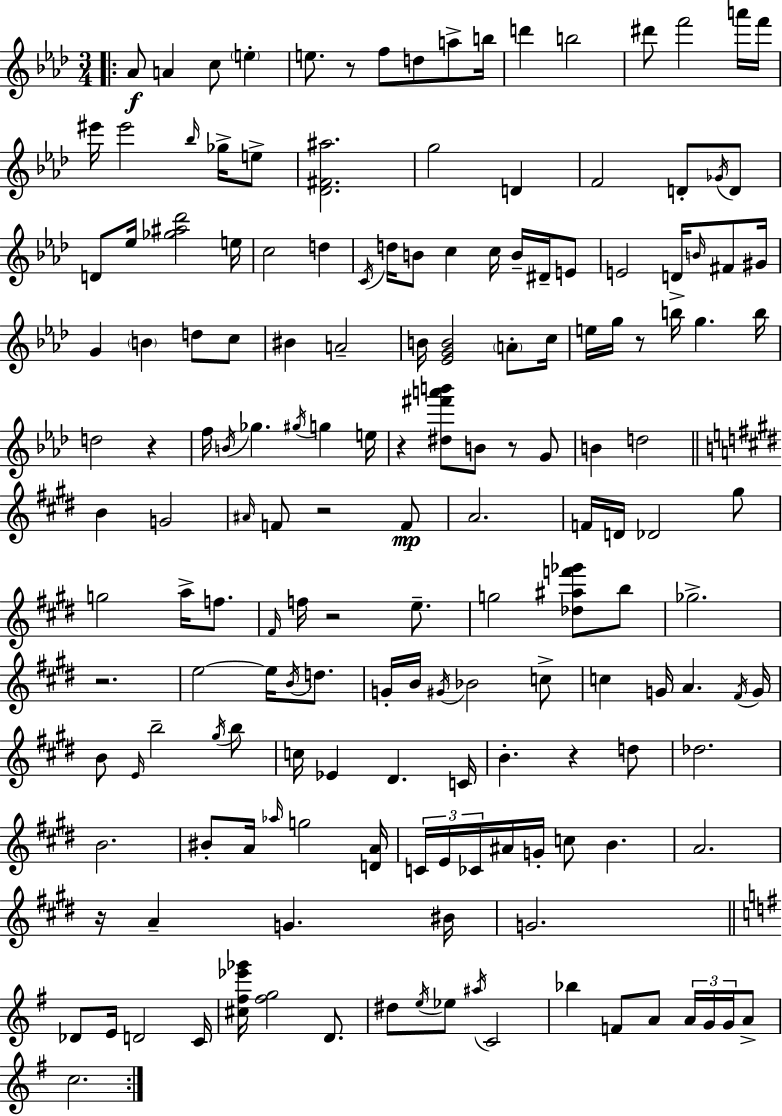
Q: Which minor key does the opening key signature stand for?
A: F minor